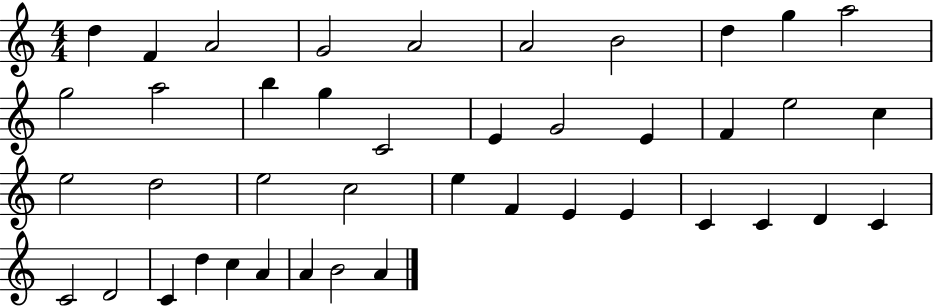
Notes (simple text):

D5/q F4/q A4/h G4/h A4/h A4/h B4/h D5/q G5/q A5/h G5/h A5/h B5/q G5/q C4/h E4/q G4/h E4/q F4/q E5/h C5/q E5/h D5/h E5/h C5/h E5/q F4/q E4/q E4/q C4/q C4/q D4/q C4/q C4/h D4/h C4/q D5/q C5/q A4/q A4/q B4/h A4/q